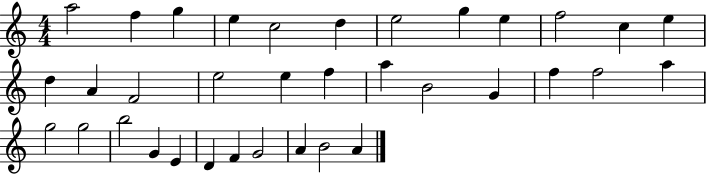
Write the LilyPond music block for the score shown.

{
  \clef treble
  \numericTimeSignature
  \time 4/4
  \key c \major
  a''2 f''4 g''4 | e''4 c''2 d''4 | e''2 g''4 e''4 | f''2 c''4 e''4 | \break d''4 a'4 f'2 | e''2 e''4 f''4 | a''4 b'2 g'4 | f''4 f''2 a''4 | \break g''2 g''2 | b''2 g'4 e'4 | d'4 f'4 g'2 | a'4 b'2 a'4 | \break \bar "|."
}